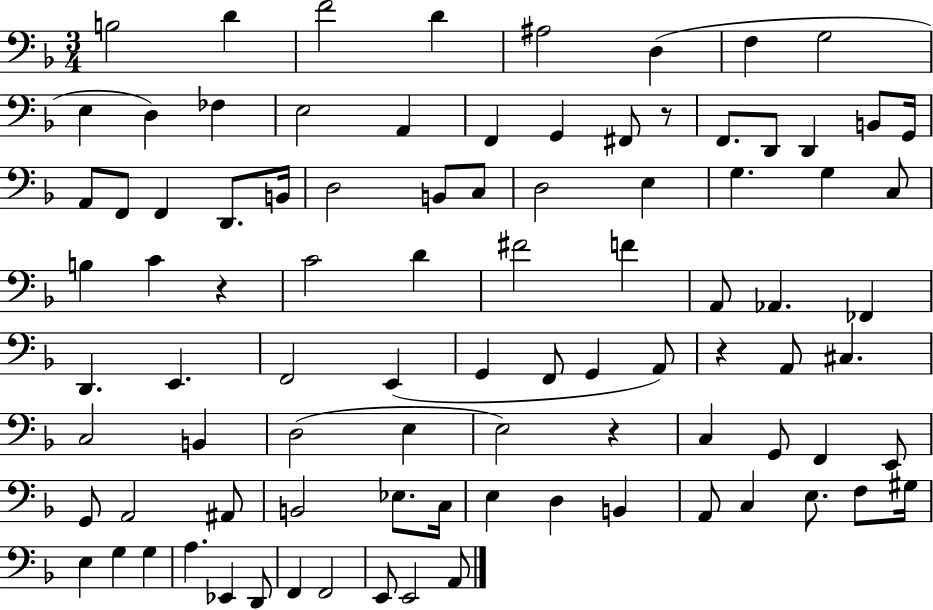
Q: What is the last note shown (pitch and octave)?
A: A2